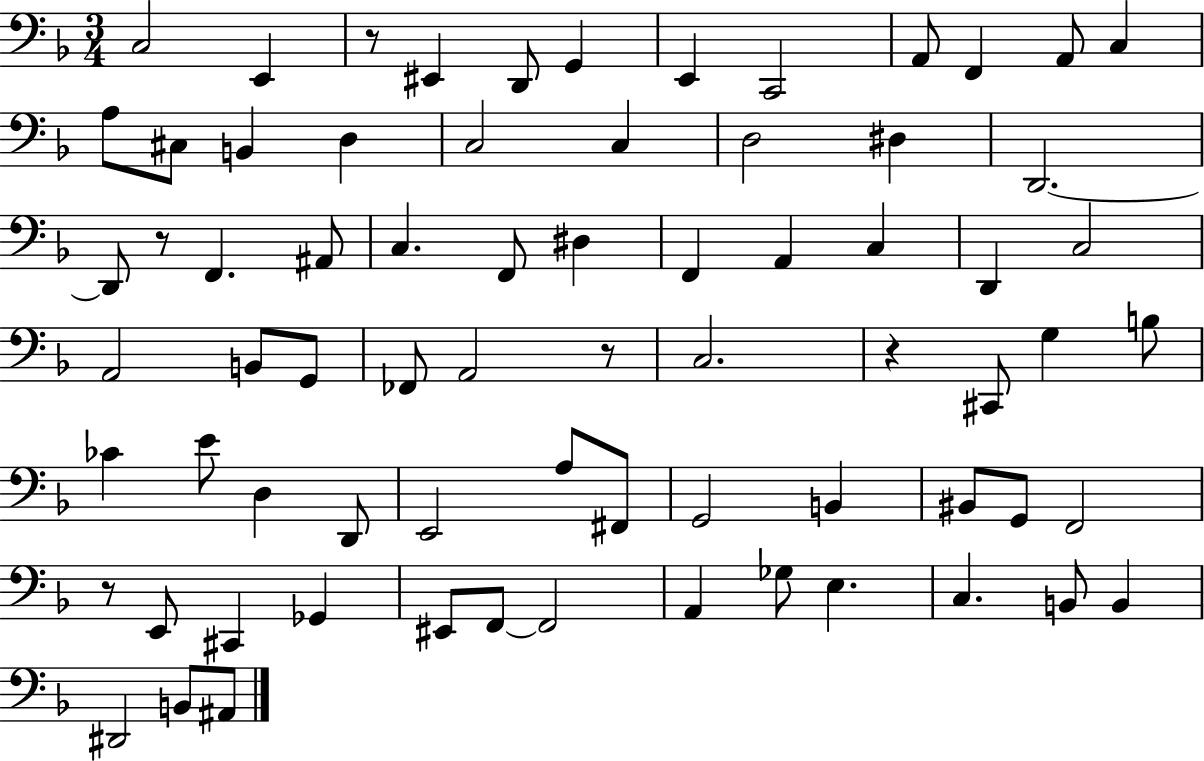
C3/h E2/q R/e E#2/q D2/e G2/q E2/q C2/h A2/e F2/q A2/e C3/q A3/e C#3/e B2/q D3/q C3/h C3/q D3/h D#3/q D2/h. D2/e R/e F2/q. A#2/e C3/q. F2/e D#3/q F2/q A2/q C3/q D2/q C3/h A2/h B2/e G2/e Fb2/e A2/h R/e C3/h. R/q C#2/e G3/q B3/e Cb4/q E4/e D3/q D2/e E2/h A3/e F#2/e G2/h B2/q B#2/e G2/e F2/h R/e E2/e C#2/q Gb2/q E#2/e F2/e F2/h A2/q Gb3/e E3/q. C3/q. B2/e B2/q D#2/h B2/e A#2/e